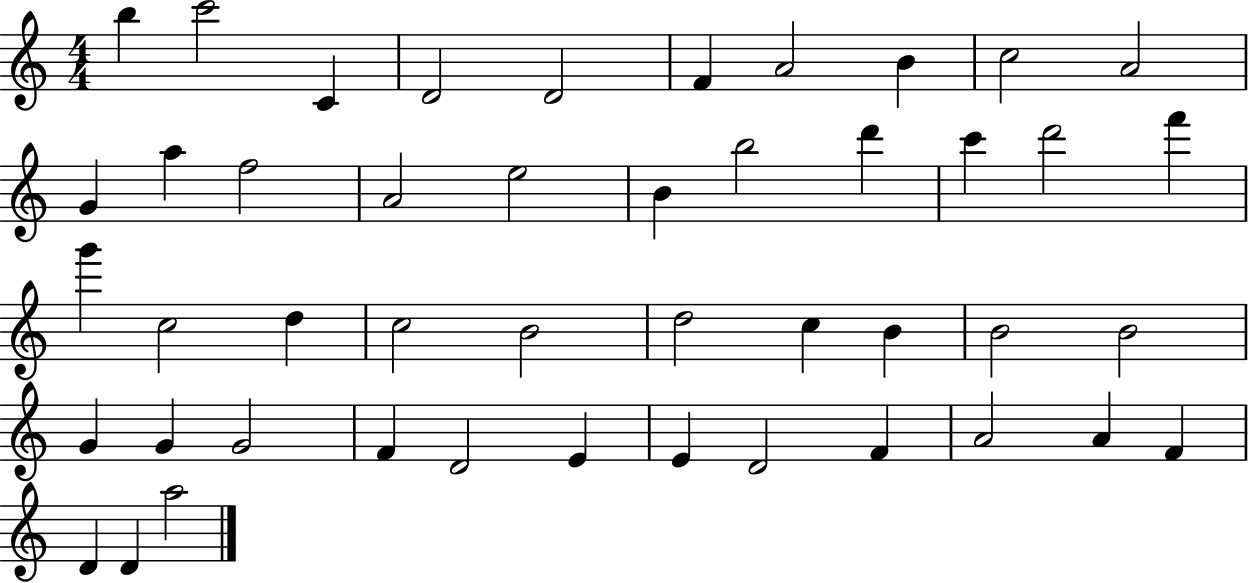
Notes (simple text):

B5/q C6/h C4/q D4/h D4/h F4/q A4/h B4/q C5/h A4/h G4/q A5/q F5/h A4/h E5/h B4/q B5/h D6/q C6/q D6/h F6/q G6/q C5/h D5/q C5/h B4/h D5/h C5/q B4/q B4/h B4/h G4/q G4/q G4/h F4/q D4/h E4/q E4/q D4/h F4/q A4/h A4/q F4/q D4/q D4/q A5/h